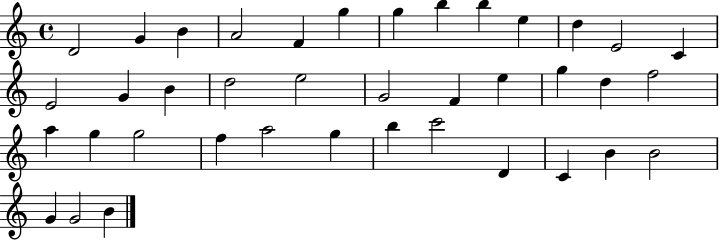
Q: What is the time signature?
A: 4/4